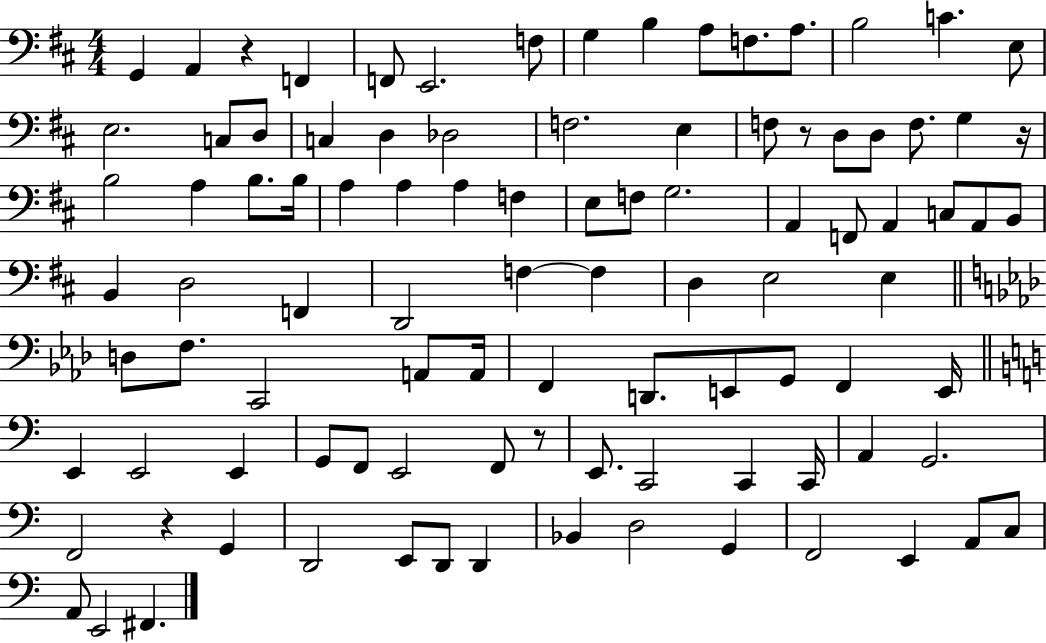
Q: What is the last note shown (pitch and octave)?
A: F#2